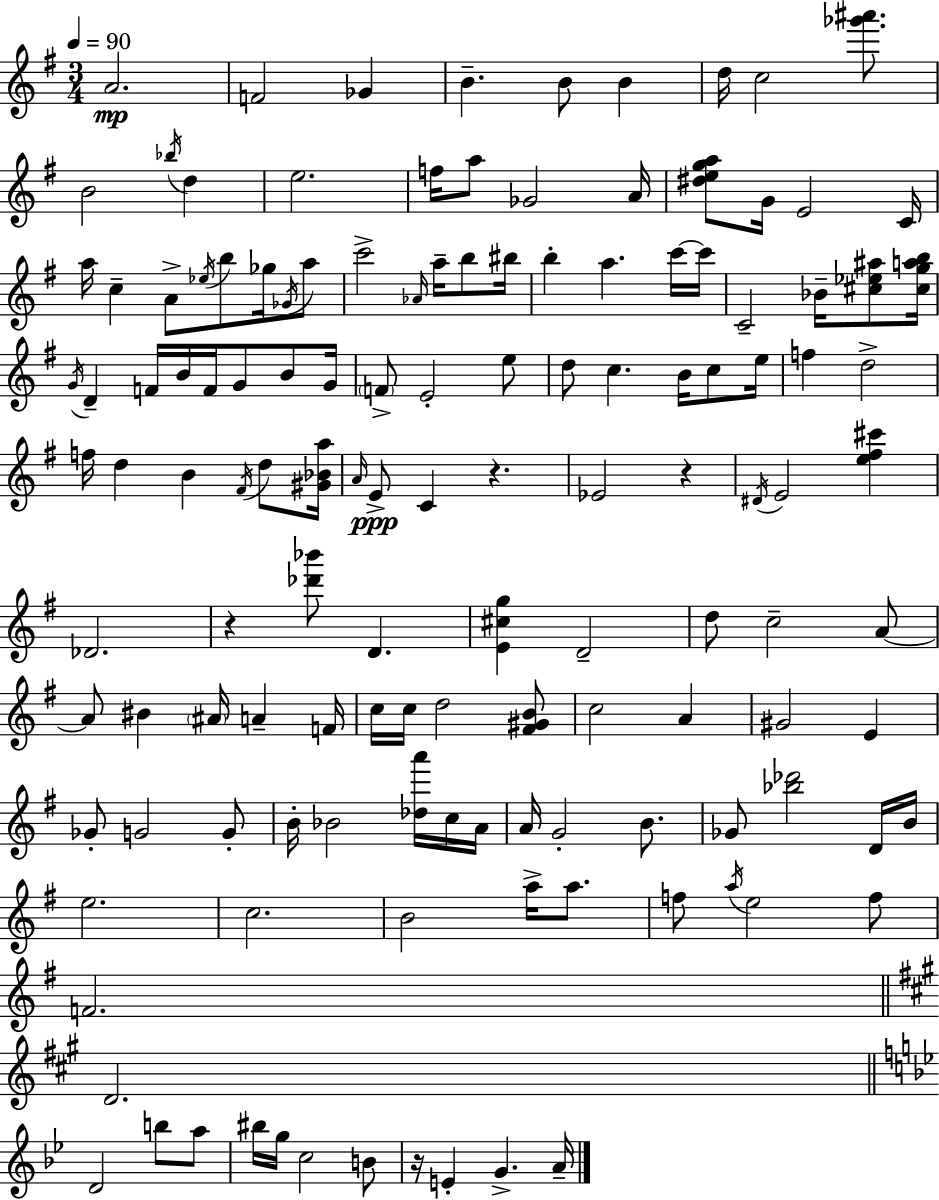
{
  \clef treble
  \numericTimeSignature
  \time 3/4
  \key e \minor
  \tempo 4 = 90
  a'2.\mp | f'2 ges'4 | b'4.-- b'8 b'4 | d''16 c''2 <ges''' ais'''>8. | \break b'2 \acciaccatura { bes''16 } d''4 | e''2. | f''16 a''8 ges'2 a'16 | <dis'' e'' g'' a''>8 g'16 e'2 c'16 | \break a''16 c''4-- a'8-> \acciaccatura { ees''16 } b''8 ges''16 \acciaccatura { ges'16 } a''8 | c'''2-> \grace { aes'16 } a''16-- b''8 bis''16 | b''4-. a''4. c'''16~ c'''16 | c'2-- bes'16-- <cis'' ees'' ais''>8 <cis'' g'' a'' b''>16 | \break \acciaccatura { g'16 } d'4-- f'16 b'16 f'16 g'8 b'8 g'16 | \parenthesize f'8-> e'2-. e''8 | d''8 c''4. b'16 c''8 e''16 | f''4 d''2-> | \break f''16 d''4 b'4 \acciaccatura { fis'16 } d''8 <gis' bes' a''>16 | \grace { a'16 } e'8->\ppp c'4 r4. | ees'2 r4 | \acciaccatura { dis'16 } e'2 <e'' fis'' cis'''>4 | \break des'2. | r4 <des''' bes'''>8 d'4. | <e' cis'' g''>4 d'2-- | d''8 c''2-- a'8~ | \break a'8 bis'4 \parenthesize ais'16 a'4-- f'16 | c''16 c''16 d''2 <fis' gis' b'>8 | c''2 a'4 | gis'2 e'4 | \break ges'8-. g'2 g'8-. | b'16-. bes'2 <des'' a'''>16 c''16 a'16 | a'16 g'2-. b'8. | ges'8 <bes'' des'''>2 d'16 b'16 | \break e''2. | c''2. | b'2 a''16-> a''8. | f''8 \acciaccatura { a''16 } e''2 f''8 | \break f'2. | \bar "||" \break \key a \major d'2. | \bar "||" \break \key bes \major d'2 b''8 a''8 | bis''16 g''16 c''2 b'8 | r16 e'4-. g'4.-> a'16-- | \bar "|."
}